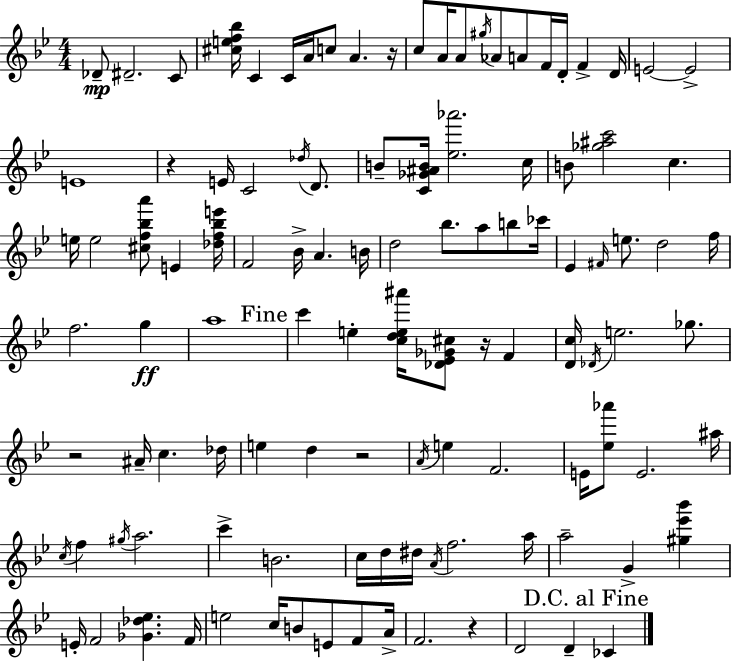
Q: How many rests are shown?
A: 6